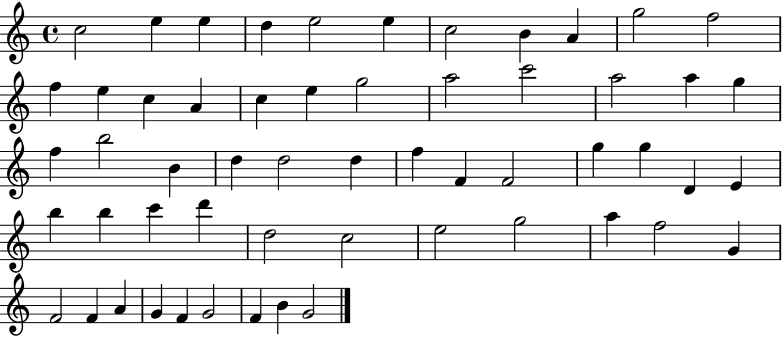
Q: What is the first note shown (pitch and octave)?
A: C5